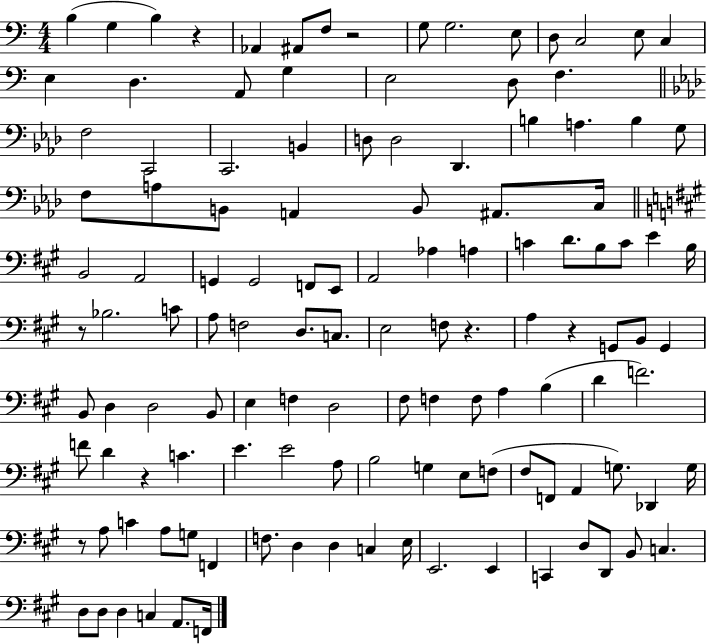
X:1
T:
M:4/4
L:1/8
K:C clef=bass
(B,2 G,2 B,2) z2 | _A,,2 ^A,, F, z4 | G, G,6 E, | D, C,4 E, C,2 |
E,2 D,3 A,, G,2 | E,4 D, F,3 ||
K:Ab clef=bass
F,4 C,,4 | C,,6 =B,,2 | =D, =D,4 _D,,3 | =B,2 =A,3 =B,2 G, |
F, =A, =B,, =A,,2 =B,, ^A,,3/2 C,/2 ||
K:A clef=bass
B,,4 A,,4 | =G,,2 =G,,4 =F,, E,, | A,,4 _A,2 =A,2 | =C2 D3/2 B, =C E2 B,/2 |
z _B,6 =C | A, =F,4 D,3/2 =C,3/2 | E,4 =F, z3 | A,2 z2 =G,, B,, =G,,2 |
B,, D,2 D,4 B,, | E,2 =F,2 D,4 | F, =F,2 =F, A,2 (B,2 | D2 =F6) |
=F D2 z2 =C3 | E3 E4 A, | B,4 =G,2 E, (=F, | F, =F,, A,,2 =G,3/2) _D,,2 =G,/2 |
z A, =C2 A, =G, =F,,2 | =F,3/2 D,2 D,2 =C,2 E,/2 | E,,6 E,,2 | =C,,2 D, D,, B,, =C,3 |
D, D, D,2 =C,2 A,,3/2 =F,,/2 |]